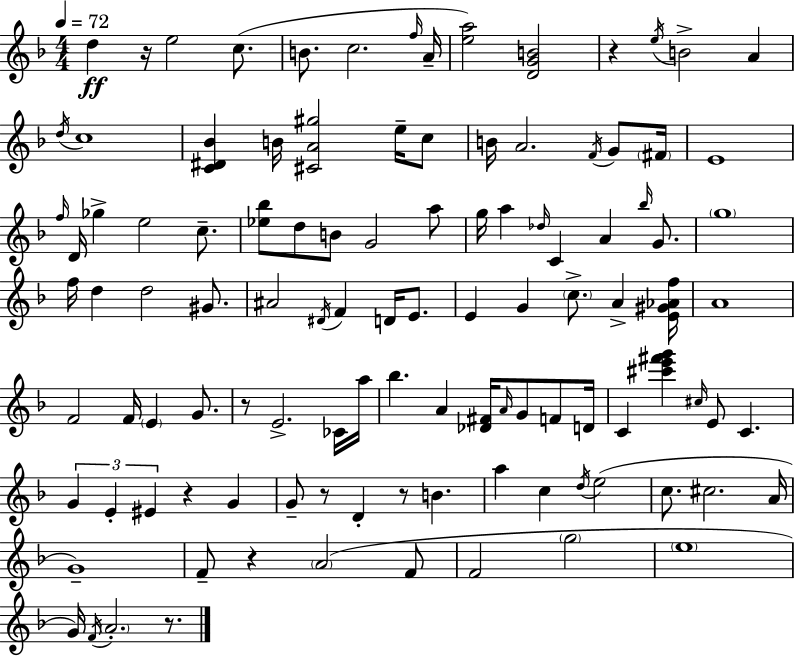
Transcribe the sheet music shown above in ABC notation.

X:1
T:
M:4/4
L:1/8
Q:1/4=72
K:F
!ff!d2 z/2 e4 (c3/2 | =B3/2 c6 {f/2} !tenuto!A/2 | [ea]4) [DG=B]4 | z2 {/e/2} !accent!=B4 A2 |
{/d/2} c8 | [C^DB]2 =B/2 [^CA^g]4 !tenuto!e/2 =c | =B/2 A6 {/F/2} G ^F/2 | E8 |
{f/2} D/2 !accent!_g2 e4 !tenuto!c3/2 | [_eb] d =B G4 a | g/2 a2 {_d/2} C2 A2 {b/2} G3/2 | g8 |
f/2 d2 d4 ^G3/2 | ^A4 {/^D/2} F2 =D/2 E3/2 | E2 G2 !accent!c3/2 !accent!A2 [E^G_Af]/2 | A8 |
F4 F/2 E2 G3/2 | z !accent!E6 _C/2 a/2 | b3 A2 [_D^F]/2 {A/2} G =F =D/2 | C2 [^c'e'^f'g']2 {^c/2} E =C3 |
(3G2 .E2 ^E2 z2 G2 | !tenuto!G z .D2 z =B3 | a2 c2 {/d/2} (e4 | c3/2 ^c6 A/2 |
!tenuto!G8) | !tenuto!F z2 (A4 F | F4 g4 | e8 |
G/2) {/F/2} .A6 z3/2 |]